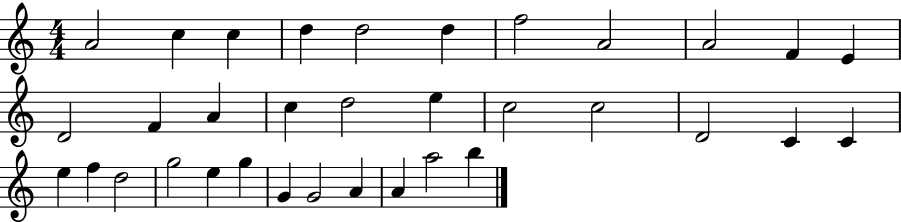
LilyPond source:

{
  \clef treble
  \numericTimeSignature
  \time 4/4
  \key c \major
  a'2 c''4 c''4 | d''4 d''2 d''4 | f''2 a'2 | a'2 f'4 e'4 | \break d'2 f'4 a'4 | c''4 d''2 e''4 | c''2 c''2 | d'2 c'4 c'4 | \break e''4 f''4 d''2 | g''2 e''4 g''4 | g'4 g'2 a'4 | a'4 a''2 b''4 | \break \bar "|."
}